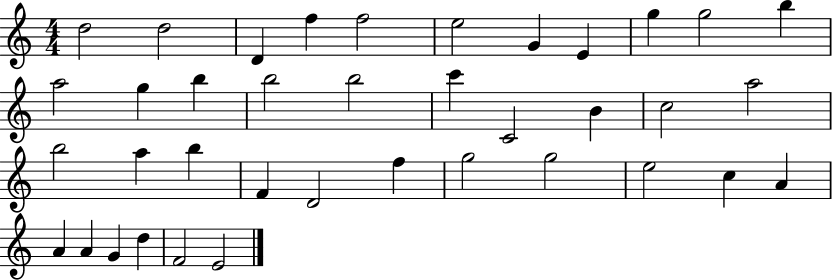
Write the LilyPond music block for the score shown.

{
  \clef treble
  \numericTimeSignature
  \time 4/4
  \key c \major
  d''2 d''2 | d'4 f''4 f''2 | e''2 g'4 e'4 | g''4 g''2 b''4 | \break a''2 g''4 b''4 | b''2 b''2 | c'''4 c'2 b'4 | c''2 a''2 | \break b''2 a''4 b''4 | f'4 d'2 f''4 | g''2 g''2 | e''2 c''4 a'4 | \break a'4 a'4 g'4 d''4 | f'2 e'2 | \bar "|."
}